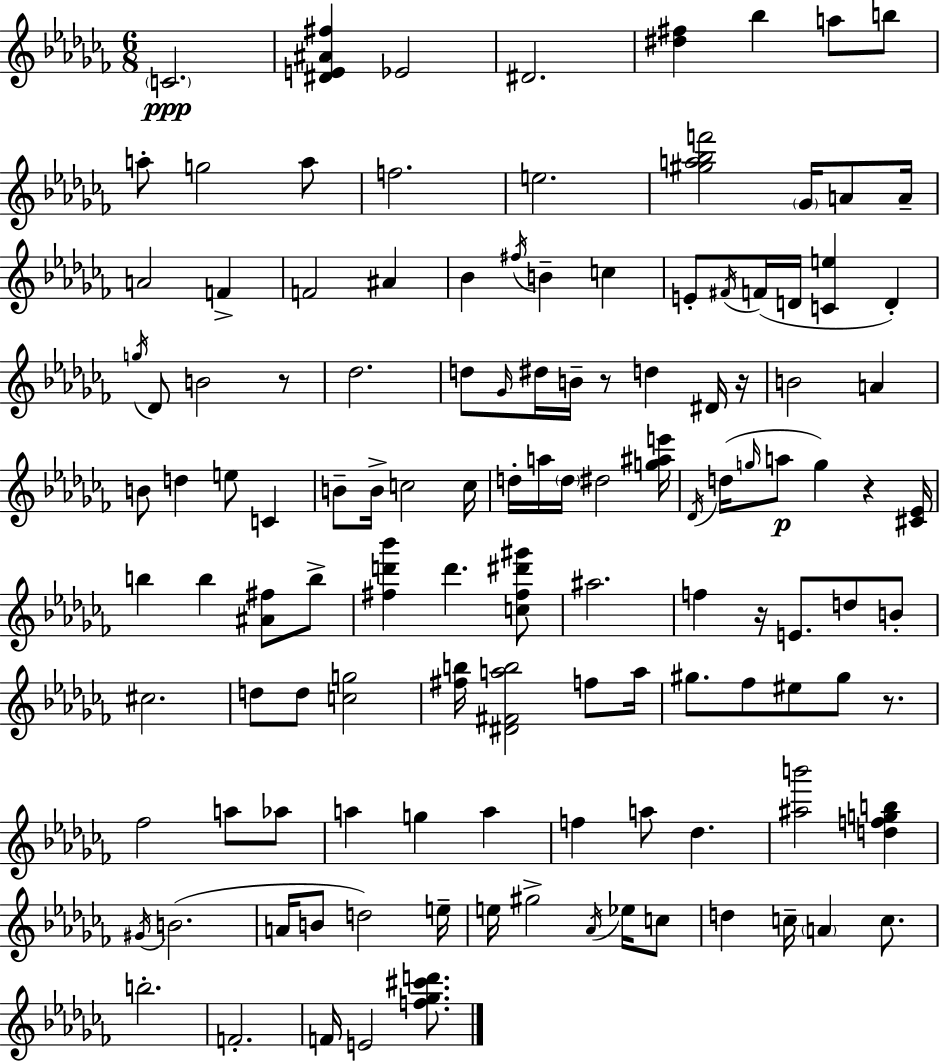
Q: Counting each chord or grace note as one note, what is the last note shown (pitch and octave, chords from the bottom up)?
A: [F5,Gb5,C#6,D6]